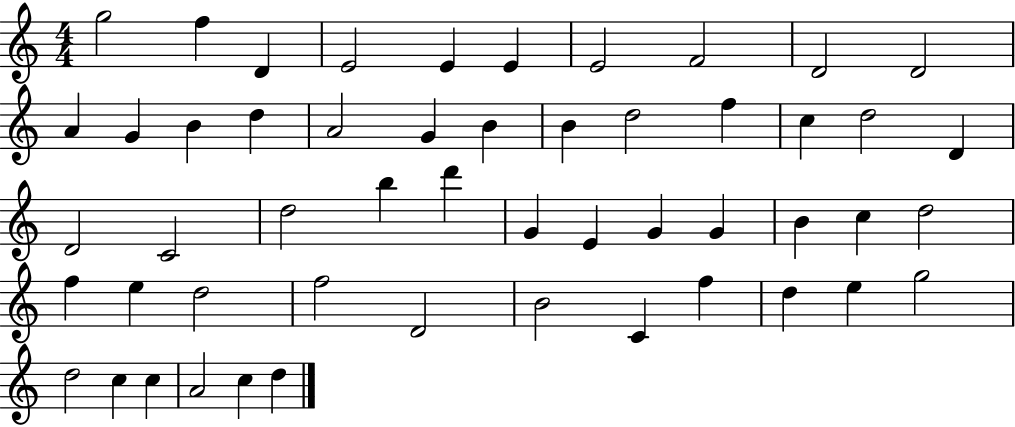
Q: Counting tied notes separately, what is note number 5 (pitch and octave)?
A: E4